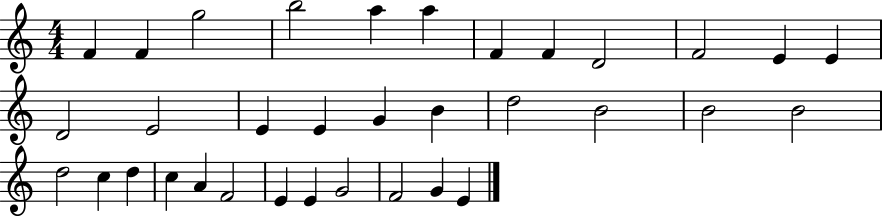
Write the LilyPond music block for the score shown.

{
  \clef treble
  \numericTimeSignature
  \time 4/4
  \key c \major
  f'4 f'4 g''2 | b''2 a''4 a''4 | f'4 f'4 d'2 | f'2 e'4 e'4 | \break d'2 e'2 | e'4 e'4 g'4 b'4 | d''2 b'2 | b'2 b'2 | \break d''2 c''4 d''4 | c''4 a'4 f'2 | e'4 e'4 g'2 | f'2 g'4 e'4 | \break \bar "|."
}